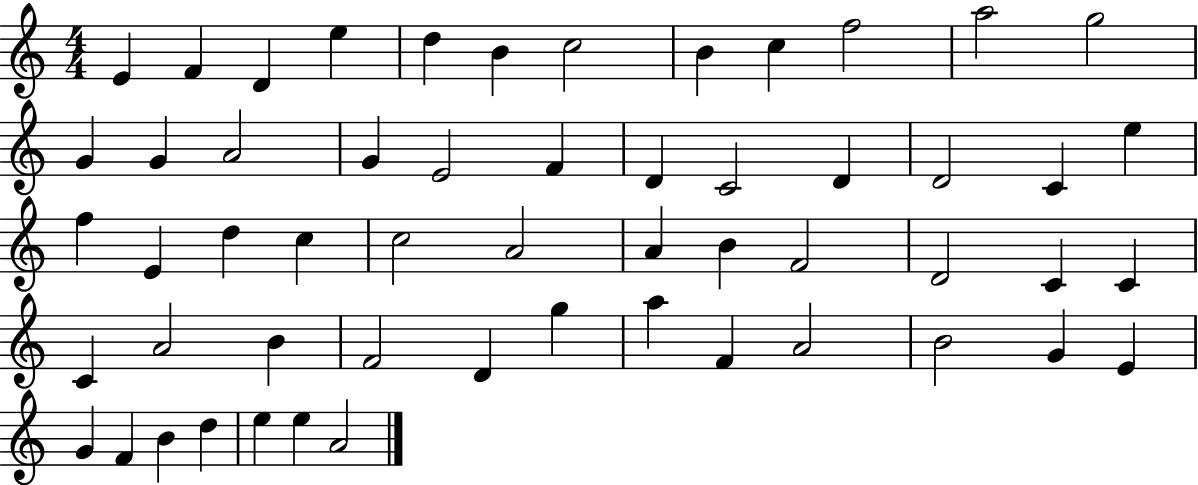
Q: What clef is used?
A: treble